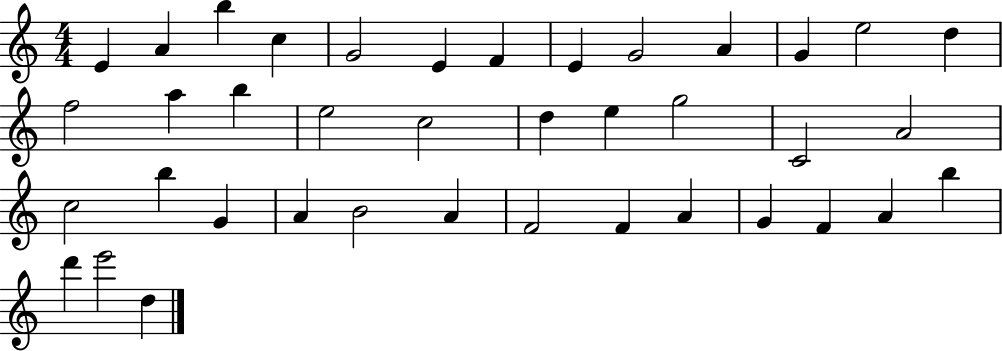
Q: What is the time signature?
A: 4/4